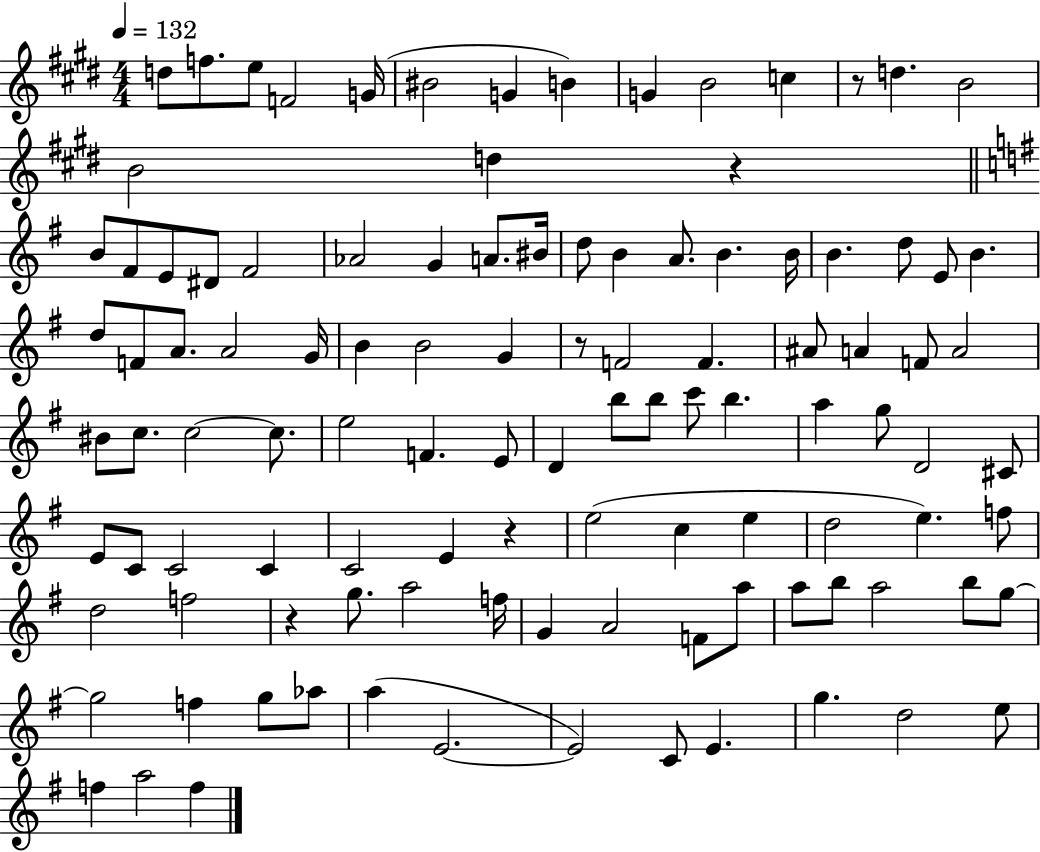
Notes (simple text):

D5/e F5/e. E5/e F4/h G4/s B#4/h G4/q B4/q G4/q B4/h C5/q R/e D5/q. B4/h B4/h D5/q R/q B4/e F#4/e E4/e D#4/e F#4/h Ab4/h G4/q A4/e. B#4/s D5/e B4/q A4/e. B4/q. B4/s B4/q. D5/e E4/e B4/q. D5/e F4/e A4/e. A4/h G4/s B4/q B4/h G4/q R/e F4/h F4/q. A#4/e A4/q F4/e A4/h B#4/e C5/e. C5/h C5/e. E5/h F4/q. E4/e D4/q B5/e B5/e C6/e B5/q. A5/q G5/e D4/h C#4/e E4/e C4/e C4/h C4/q C4/h E4/q R/q E5/h C5/q E5/q D5/h E5/q. F5/e D5/h F5/h R/q G5/e. A5/h F5/s G4/q A4/h F4/e A5/e A5/e B5/e A5/h B5/e G5/e G5/h F5/q G5/e Ab5/e A5/q E4/h. E4/h C4/e E4/q. G5/q. D5/h E5/e F5/q A5/h F5/q